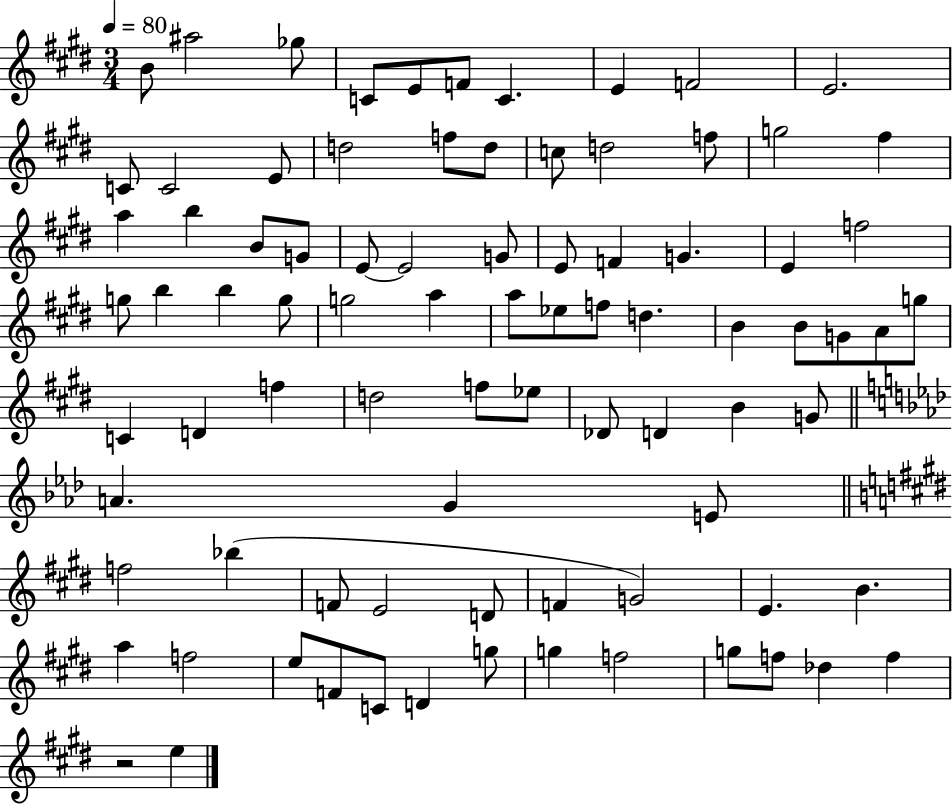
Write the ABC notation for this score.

X:1
T:
M:3/4
L:1/8
Q:1/4=80
K:E
B ^a4 _g | =C E =F =C3 | E2 =F4 | E6 |
=C =C4 E | =d4 =f =d | =c =d4 =f | =g4 f2 |
a2 b2 B =G | E- E4 =G | E =F2 =G3 | E2 =f4 |
=g b2 b2 =g | =g4 a2 | a _e =f =d3 | B2 B =G A =g |
=C2 =D2 =f2 | =d4 =f _e | _D =D2 B2 =G ||
K:Ab
=A3 G2 =E ||
K:E
=f4 (_b2 | =F E4 =D | =F2 =G4) | E3 B3 |
a2 =f4 | e =F =C =D2 =g | =g2 =f4 | =g =f _d2 =f2 |
z4 e2 |]